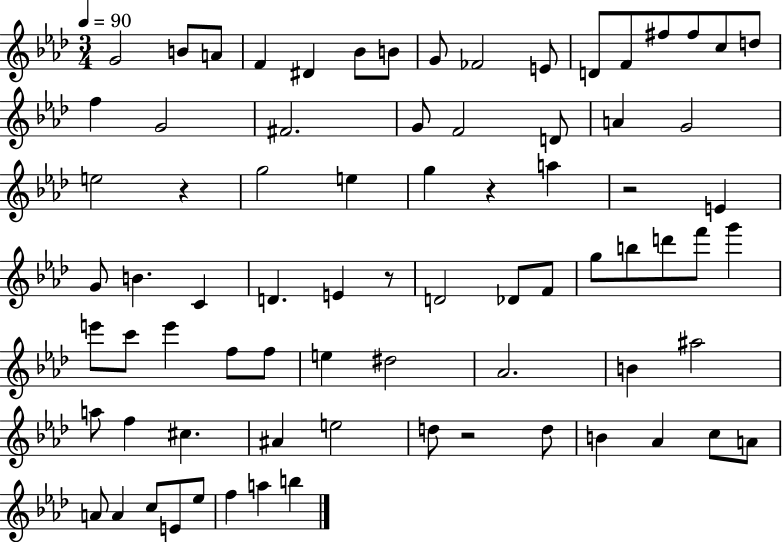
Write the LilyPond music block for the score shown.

{
  \clef treble
  \numericTimeSignature
  \time 3/4
  \key aes \major
  \tempo 4 = 90
  g'2 b'8 a'8 | f'4 dis'4 bes'8 b'8 | g'8 fes'2 e'8 | d'8 f'8 fis''8 fis''8 c''8 d''8 | \break f''4 g'2 | fis'2. | g'8 f'2 d'8 | a'4 g'2 | \break e''2 r4 | g''2 e''4 | g''4 r4 a''4 | r2 e'4 | \break g'8 b'4. c'4 | d'4. e'4 r8 | d'2 des'8 f'8 | g''8 b''8 d'''8 f'''8 g'''4 | \break e'''8 c'''8 e'''4 f''8 f''8 | e''4 dis''2 | aes'2. | b'4 ais''2 | \break a''8 f''4 cis''4. | ais'4 e''2 | d''8 r2 d''8 | b'4 aes'4 c''8 a'8 | \break a'8 a'4 c''8 e'8 ees''8 | f''4 a''4 b''4 | \bar "|."
}